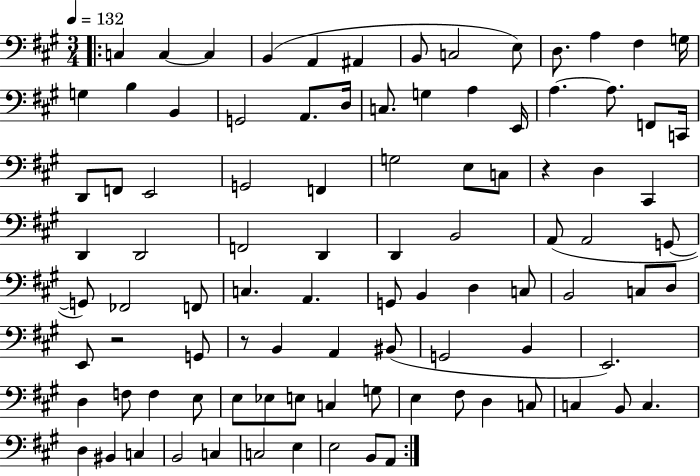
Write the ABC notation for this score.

X:1
T:
M:3/4
L:1/8
Q:1/4=132
K:A clef=bass
|: =C,2 =C,2- =C,2 | (B,,2 A,,2 ^A,,2 | B,, =C,4 E,) | D,3/2 A,2 F,2 =G,/2 |
=G,2 B,2 B,,2 | =G,,4 A,,3/2 D,/2 | =C,3/2 =G,2 A,2 E,,/2 | A,3- A,3/2 =F,, =C,,/2 |
D,, =F,, E,,4 | =G,,4 =F,,2 | =G,4 E, =C, | z2 D,2 C,,2 |
D,,2 D,,4 | =F,,4 D,,2 | D,,2 B,,4 | (A,, A,,4 =G,,- |
=G,,) _F,,4 =F,, | =C,3 A,,3 | =G,, B,,2 D,2 =C, | B,,4 =C, D, |
E,, z4 =G,, | z B,,2 A,,2 (^B,, | =G,,4 B,,2 | E,,6) |
D,2 =F, =F,2 E, | E, _E, =E, =C,2 =G, | E,2 F, D,2 =C, | =C,2 B,, =C,3 |
D,2 ^B,,2 =C,2 | B,,4 =C,2 | =C,4 E,2 | E,4 B,, A,, :|